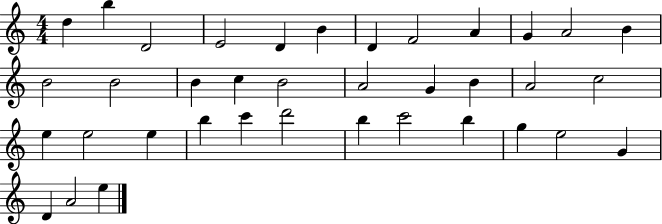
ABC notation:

X:1
T:
M:4/4
L:1/8
K:C
d2 b2 D4 | E4 D2 B2 | D2 F4 A2 | G2 A4 B2 |
B4 B4 | B2 c2 B4 | A4 G2 B2 | A4 c4 |
e2 e4 e2 | b2 c'2 d'4 | b2 c'4 b2 | g2 e4 G2 |
D2 A4 e2 |]